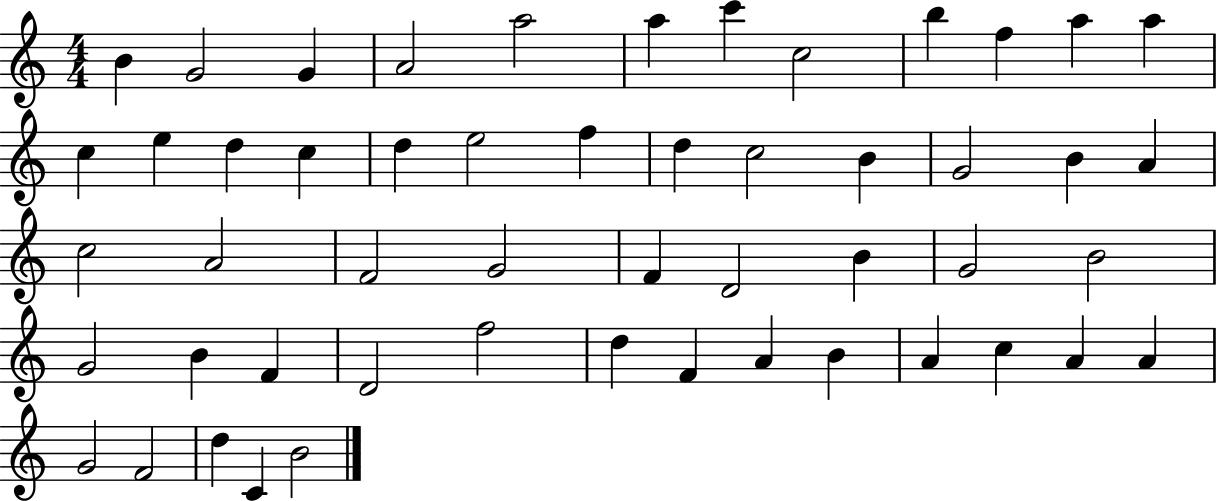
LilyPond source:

{
  \clef treble
  \numericTimeSignature
  \time 4/4
  \key c \major
  b'4 g'2 g'4 | a'2 a''2 | a''4 c'''4 c''2 | b''4 f''4 a''4 a''4 | \break c''4 e''4 d''4 c''4 | d''4 e''2 f''4 | d''4 c''2 b'4 | g'2 b'4 a'4 | \break c''2 a'2 | f'2 g'2 | f'4 d'2 b'4 | g'2 b'2 | \break g'2 b'4 f'4 | d'2 f''2 | d''4 f'4 a'4 b'4 | a'4 c''4 a'4 a'4 | \break g'2 f'2 | d''4 c'4 b'2 | \bar "|."
}